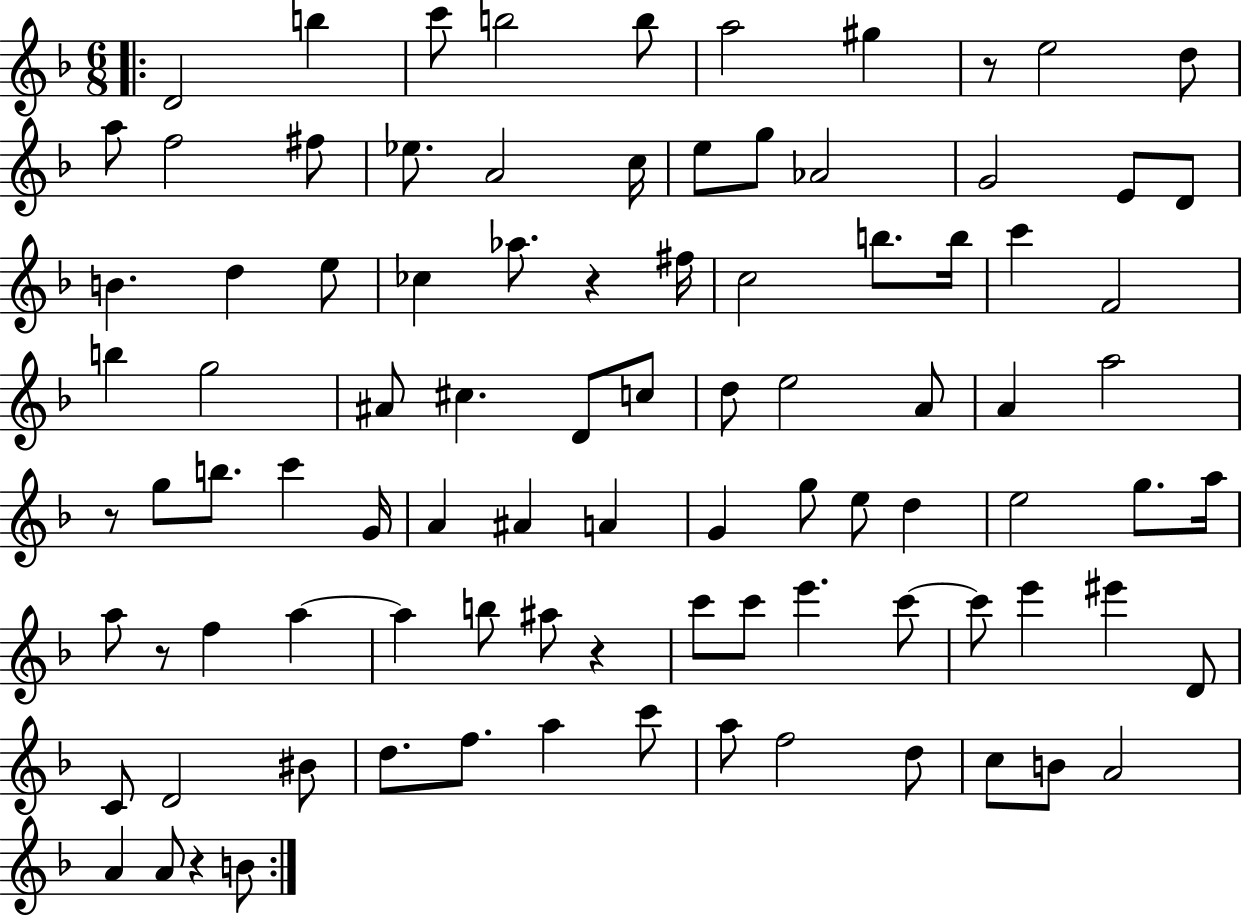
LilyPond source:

{
  \clef treble
  \numericTimeSignature
  \time 6/8
  \key f \major
  \repeat volta 2 { \bar ".|:" d'2 b''4 | c'''8 b''2 b''8 | a''2 gis''4 | r8 e''2 d''8 | \break a''8 f''2 fis''8 | ees''8. a'2 c''16 | e''8 g''8 aes'2 | g'2 e'8 d'8 | \break b'4. d''4 e''8 | ces''4 aes''8. r4 fis''16 | c''2 b''8. b''16 | c'''4 f'2 | \break b''4 g''2 | ais'8 cis''4. d'8 c''8 | d''8 e''2 a'8 | a'4 a''2 | \break r8 g''8 b''8. c'''4 g'16 | a'4 ais'4 a'4 | g'4 g''8 e''8 d''4 | e''2 g''8. a''16 | \break a''8 r8 f''4 a''4~ | a''4 b''8 ais''8 r4 | c'''8 c'''8 e'''4. c'''8~ | c'''8 e'''4 eis'''4 d'8 | \break c'8 d'2 bis'8 | d''8. f''8. a''4 c'''8 | a''8 f''2 d''8 | c''8 b'8 a'2 | \break a'4 a'8 r4 b'8 | }
}